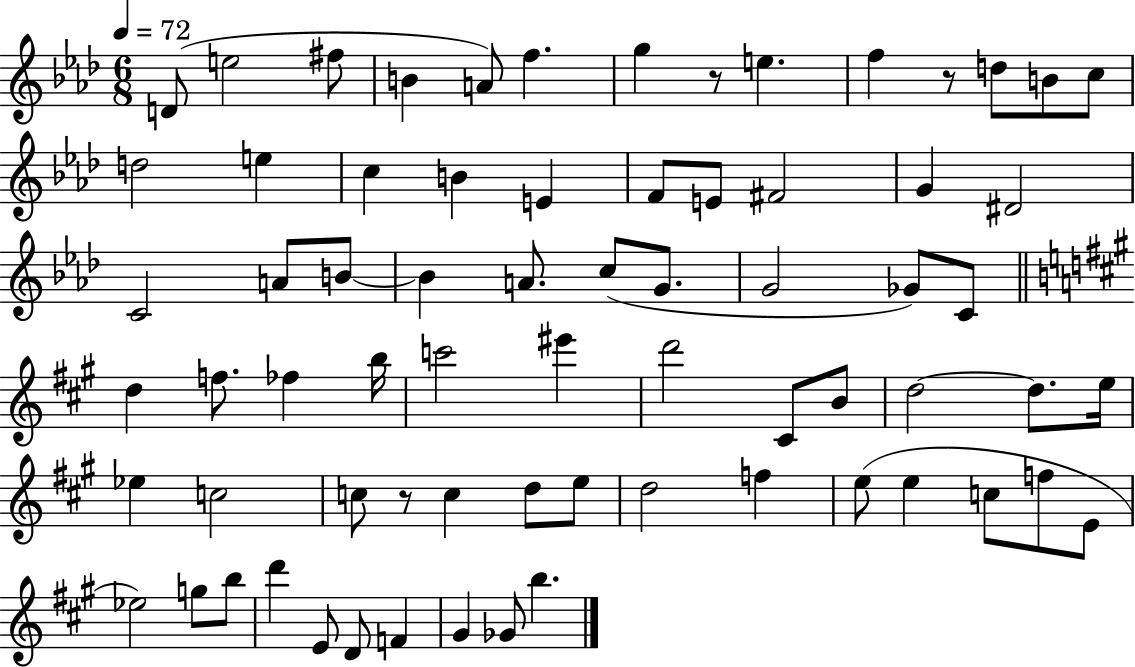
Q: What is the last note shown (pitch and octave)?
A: B5